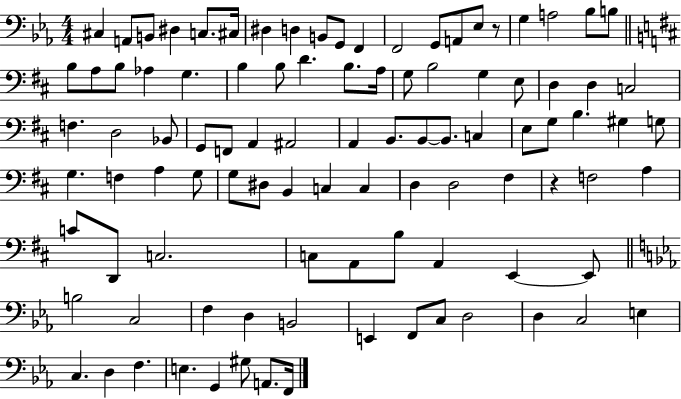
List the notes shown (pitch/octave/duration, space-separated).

C#3/q A2/e B2/e D#3/q C3/e. C#3/s D#3/q D3/q B2/e G2/e F2/q F2/h G2/e A2/e Eb3/e R/e G3/q A3/h Bb3/e B3/e B3/e A3/e B3/e Ab3/q G3/q. B3/q B3/e D4/q. B3/e. A3/s G3/e B3/h G3/q E3/e D3/q D3/q C3/h F3/q. D3/h Bb2/e G2/e F2/e A2/q A#2/h A2/q B2/e. B2/e B2/e. C3/q E3/e G3/e B3/q. G#3/q G3/e G3/q. F3/q A3/q G3/e G3/e D#3/e B2/q C3/q C3/q D3/q D3/h F#3/q R/q F3/h A3/q C4/e D2/e C3/h. C3/e A2/e B3/e A2/q E2/q E2/e B3/h C3/h F3/q D3/q B2/h E2/q F2/e C3/e D3/h D3/q C3/h E3/q C3/q. D3/q F3/q. E3/q. G2/q G#3/e A2/e. F2/s